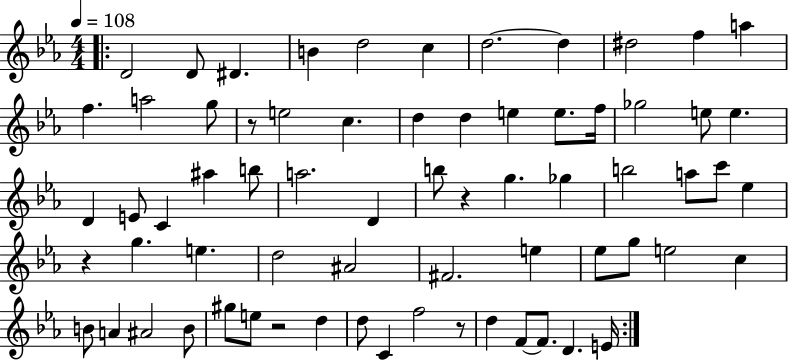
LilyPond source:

{
  \clef treble
  \numericTimeSignature
  \time 4/4
  \key ees \major
  \tempo 4 = 108
  \repeat volta 2 { \bar ".|:" d'2 d'8 dis'4. | b'4 d''2 c''4 | d''2.~ d''4 | dis''2 f''4 a''4 | \break f''4. a''2 g''8 | r8 e''2 c''4. | d''4 d''4 e''4 e''8. f''16 | ges''2 e''8 e''4. | \break d'4 e'8 c'4 ais''4 b''8 | a''2. d'4 | b''8 r4 g''4. ges''4 | b''2 a''8 c'''8 ees''4 | \break r4 g''4. e''4. | d''2 ais'2 | fis'2. e''4 | ees''8 g''8 e''2 c''4 | \break b'8 a'4 ais'2 b'8 | gis''8 e''8 r2 d''4 | d''8 c'4 f''2 r8 | d''4 f'8~ f'8. d'4. e'16 | \break }
}